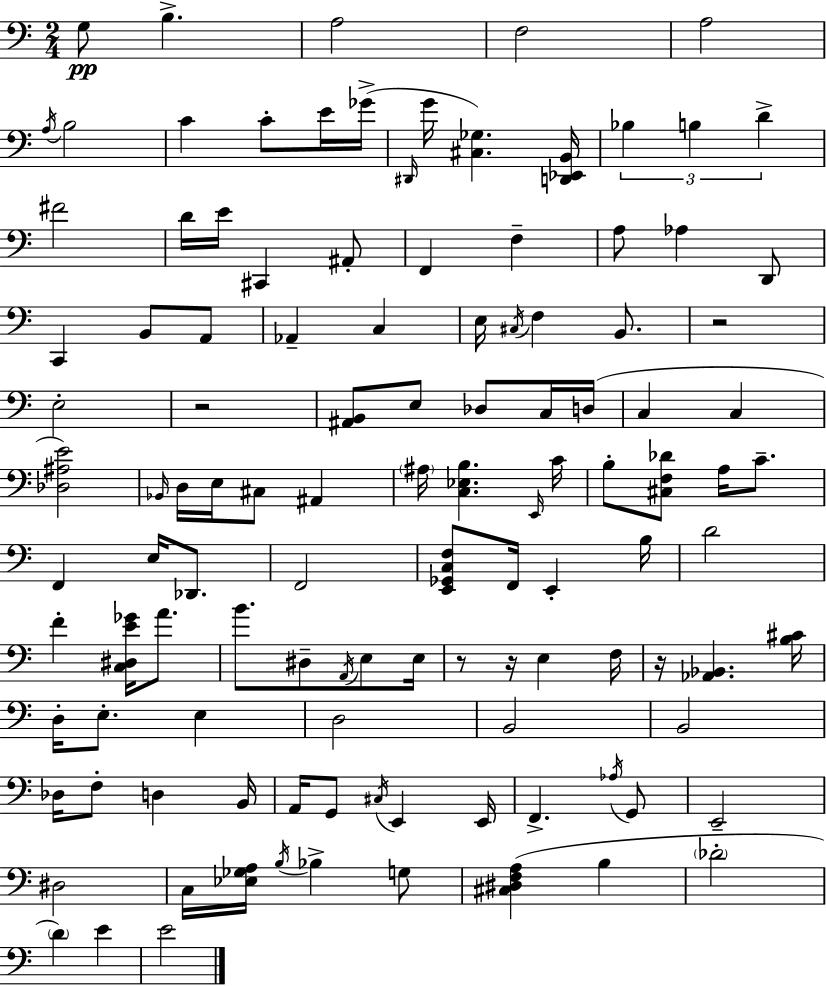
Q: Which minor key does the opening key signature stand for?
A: A minor